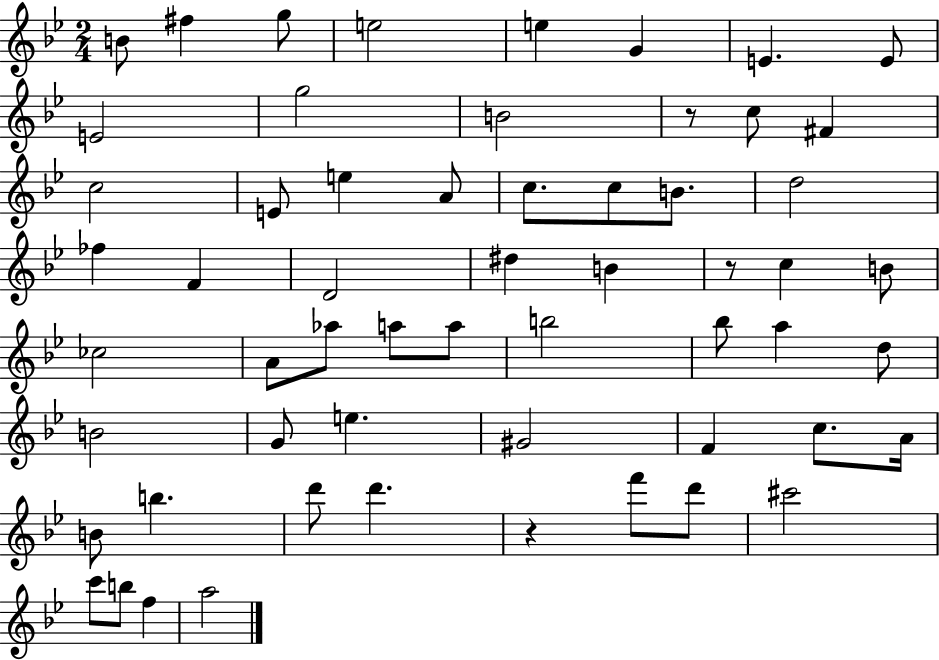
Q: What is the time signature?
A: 2/4